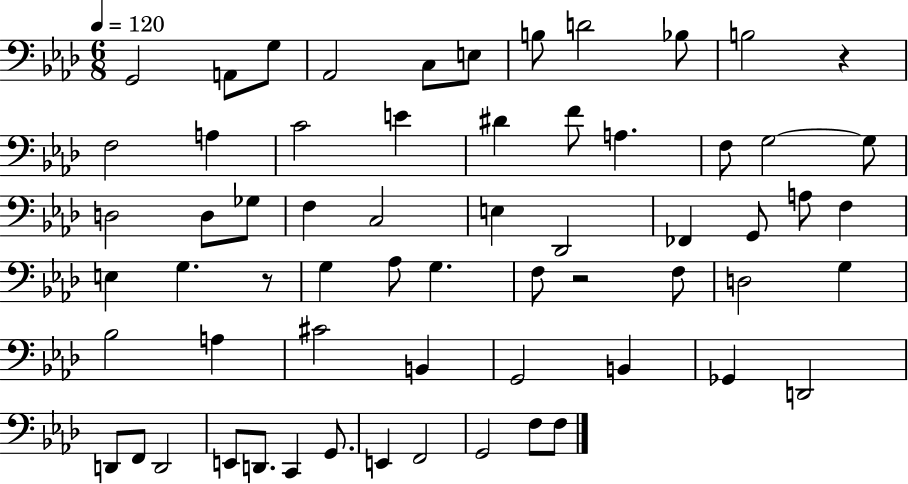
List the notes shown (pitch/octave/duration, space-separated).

G2/h A2/e G3/e Ab2/h C3/e E3/e B3/e D4/h Bb3/e B3/h R/q F3/h A3/q C4/h E4/q D#4/q F4/e A3/q. F3/e G3/h G3/e D3/h D3/e Gb3/e F3/q C3/h E3/q Db2/h Fb2/q G2/e A3/e F3/q E3/q G3/q. R/e G3/q Ab3/e G3/q. F3/e R/h F3/e D3/h G3/q Bb3/h A3/q C#4/h B2/q G2/h B2/q Gb2/q D2/h D2/e F2/e D2/h E2/e D2/e. C2/q G2/e. E2/q F2/h G2/h F3/e F3/e